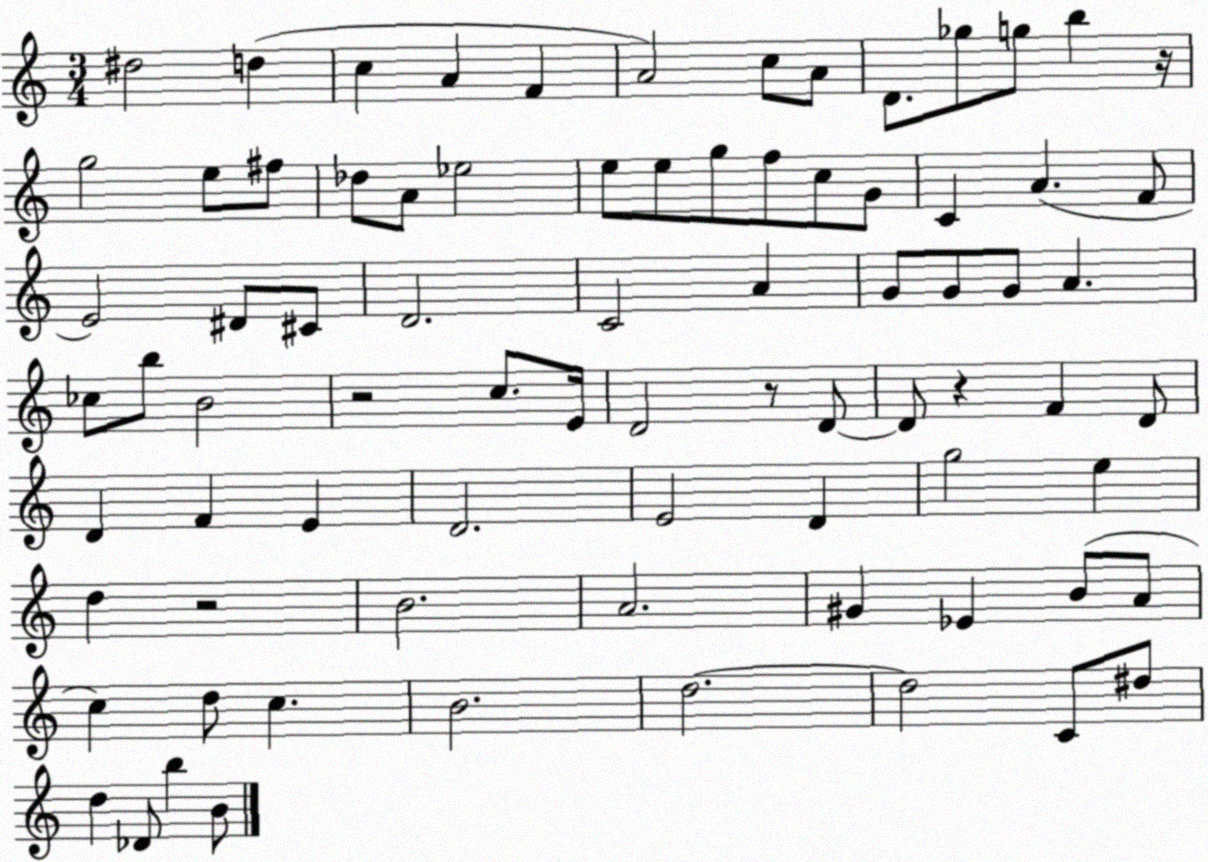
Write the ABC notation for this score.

X:1
T:
M:3/4
L:1/8
K:C
^d4 (=d2 | c2 A2 F2 | A4) c A | D3/2 _g =g b2 z/2 |
g4 e ^f | _d A _e4 | e e g f c G | C2 (A3 F |
E4) ^D ^C | D6 | C4 A2 | G G G A3 |
_c b B4 | z4 c3/2 E/2 | D4 z D- | D z2 F2 D |
D2 F2 E2 | D6 | E4 D2 | g4 e2 |
d2 z4 | B6 | A6 | ^G2 _E2 (B A |
c2) d c3 | B6 | d6- | d4 C ^d |
d2 _D b2 B |]